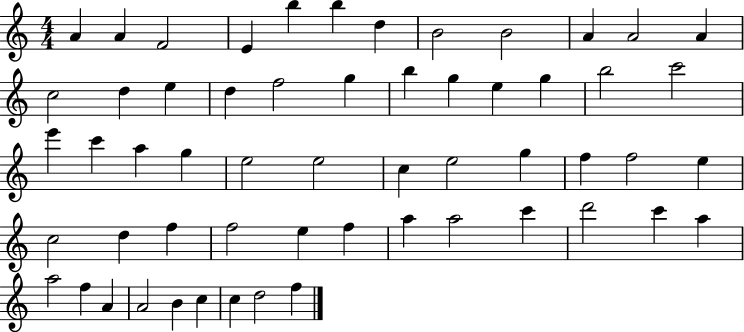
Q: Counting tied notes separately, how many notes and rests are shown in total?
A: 57